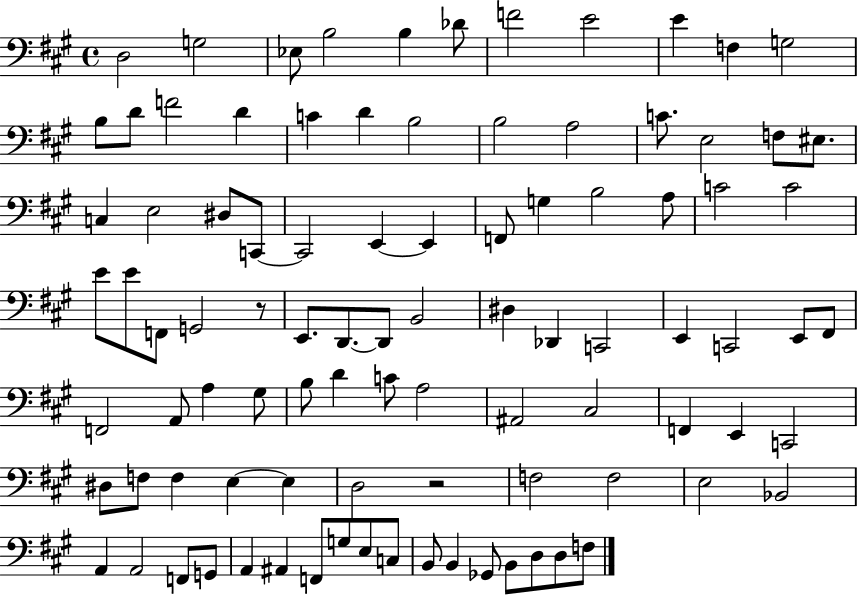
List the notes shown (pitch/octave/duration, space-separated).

D3/h G3/h Eb3/e B3/h B3/q Db4/e F4/h E4/h E4/q F3/q G3/h B3/e D4/e F4/h D4/q C4/q D4/q B3/h B3/h A3/h C4/e. E3/h F3/e E#3/e. C3/q E3/h D#3/e C2/e C2/h E2/q E2/q F2/e G3/q B3/h A3/e C4/h C4/h E4/e E4/e F2/e G2/h R/e E2/e. D2/e. D2/e B2/h D#3/q Db2/q C2/h E2/q C2/h E2/e F#2/e F2/h A2/e A3/q G#3/e B3/e D4/q C4/e A3/h A#2/h C#3/h F2/q E2/q C2/h D#3/e F3/e F3/q E3/q E3/q D3/h R/h F3/h F3/h E3/h Bb2/h A2/q A2/h F2/e G2/e A2/q A#2/q F2/e G3/e E3/e C3/e B2/e B2/q Gb2/e B2/e D3/e D3/e F3/e